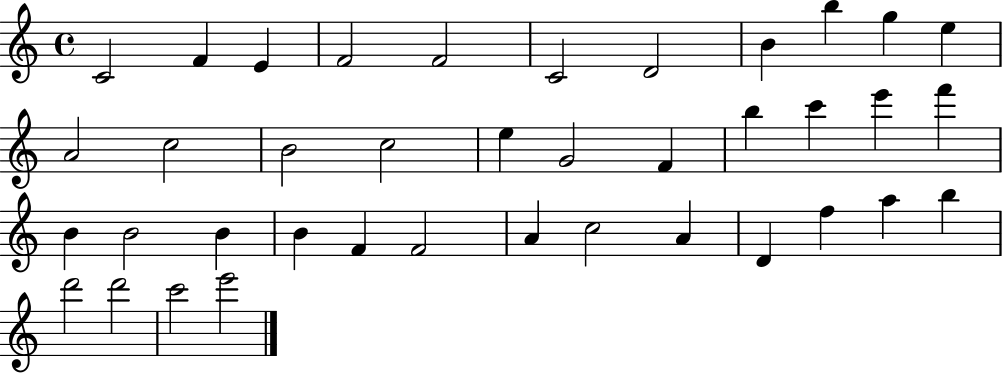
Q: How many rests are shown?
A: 0